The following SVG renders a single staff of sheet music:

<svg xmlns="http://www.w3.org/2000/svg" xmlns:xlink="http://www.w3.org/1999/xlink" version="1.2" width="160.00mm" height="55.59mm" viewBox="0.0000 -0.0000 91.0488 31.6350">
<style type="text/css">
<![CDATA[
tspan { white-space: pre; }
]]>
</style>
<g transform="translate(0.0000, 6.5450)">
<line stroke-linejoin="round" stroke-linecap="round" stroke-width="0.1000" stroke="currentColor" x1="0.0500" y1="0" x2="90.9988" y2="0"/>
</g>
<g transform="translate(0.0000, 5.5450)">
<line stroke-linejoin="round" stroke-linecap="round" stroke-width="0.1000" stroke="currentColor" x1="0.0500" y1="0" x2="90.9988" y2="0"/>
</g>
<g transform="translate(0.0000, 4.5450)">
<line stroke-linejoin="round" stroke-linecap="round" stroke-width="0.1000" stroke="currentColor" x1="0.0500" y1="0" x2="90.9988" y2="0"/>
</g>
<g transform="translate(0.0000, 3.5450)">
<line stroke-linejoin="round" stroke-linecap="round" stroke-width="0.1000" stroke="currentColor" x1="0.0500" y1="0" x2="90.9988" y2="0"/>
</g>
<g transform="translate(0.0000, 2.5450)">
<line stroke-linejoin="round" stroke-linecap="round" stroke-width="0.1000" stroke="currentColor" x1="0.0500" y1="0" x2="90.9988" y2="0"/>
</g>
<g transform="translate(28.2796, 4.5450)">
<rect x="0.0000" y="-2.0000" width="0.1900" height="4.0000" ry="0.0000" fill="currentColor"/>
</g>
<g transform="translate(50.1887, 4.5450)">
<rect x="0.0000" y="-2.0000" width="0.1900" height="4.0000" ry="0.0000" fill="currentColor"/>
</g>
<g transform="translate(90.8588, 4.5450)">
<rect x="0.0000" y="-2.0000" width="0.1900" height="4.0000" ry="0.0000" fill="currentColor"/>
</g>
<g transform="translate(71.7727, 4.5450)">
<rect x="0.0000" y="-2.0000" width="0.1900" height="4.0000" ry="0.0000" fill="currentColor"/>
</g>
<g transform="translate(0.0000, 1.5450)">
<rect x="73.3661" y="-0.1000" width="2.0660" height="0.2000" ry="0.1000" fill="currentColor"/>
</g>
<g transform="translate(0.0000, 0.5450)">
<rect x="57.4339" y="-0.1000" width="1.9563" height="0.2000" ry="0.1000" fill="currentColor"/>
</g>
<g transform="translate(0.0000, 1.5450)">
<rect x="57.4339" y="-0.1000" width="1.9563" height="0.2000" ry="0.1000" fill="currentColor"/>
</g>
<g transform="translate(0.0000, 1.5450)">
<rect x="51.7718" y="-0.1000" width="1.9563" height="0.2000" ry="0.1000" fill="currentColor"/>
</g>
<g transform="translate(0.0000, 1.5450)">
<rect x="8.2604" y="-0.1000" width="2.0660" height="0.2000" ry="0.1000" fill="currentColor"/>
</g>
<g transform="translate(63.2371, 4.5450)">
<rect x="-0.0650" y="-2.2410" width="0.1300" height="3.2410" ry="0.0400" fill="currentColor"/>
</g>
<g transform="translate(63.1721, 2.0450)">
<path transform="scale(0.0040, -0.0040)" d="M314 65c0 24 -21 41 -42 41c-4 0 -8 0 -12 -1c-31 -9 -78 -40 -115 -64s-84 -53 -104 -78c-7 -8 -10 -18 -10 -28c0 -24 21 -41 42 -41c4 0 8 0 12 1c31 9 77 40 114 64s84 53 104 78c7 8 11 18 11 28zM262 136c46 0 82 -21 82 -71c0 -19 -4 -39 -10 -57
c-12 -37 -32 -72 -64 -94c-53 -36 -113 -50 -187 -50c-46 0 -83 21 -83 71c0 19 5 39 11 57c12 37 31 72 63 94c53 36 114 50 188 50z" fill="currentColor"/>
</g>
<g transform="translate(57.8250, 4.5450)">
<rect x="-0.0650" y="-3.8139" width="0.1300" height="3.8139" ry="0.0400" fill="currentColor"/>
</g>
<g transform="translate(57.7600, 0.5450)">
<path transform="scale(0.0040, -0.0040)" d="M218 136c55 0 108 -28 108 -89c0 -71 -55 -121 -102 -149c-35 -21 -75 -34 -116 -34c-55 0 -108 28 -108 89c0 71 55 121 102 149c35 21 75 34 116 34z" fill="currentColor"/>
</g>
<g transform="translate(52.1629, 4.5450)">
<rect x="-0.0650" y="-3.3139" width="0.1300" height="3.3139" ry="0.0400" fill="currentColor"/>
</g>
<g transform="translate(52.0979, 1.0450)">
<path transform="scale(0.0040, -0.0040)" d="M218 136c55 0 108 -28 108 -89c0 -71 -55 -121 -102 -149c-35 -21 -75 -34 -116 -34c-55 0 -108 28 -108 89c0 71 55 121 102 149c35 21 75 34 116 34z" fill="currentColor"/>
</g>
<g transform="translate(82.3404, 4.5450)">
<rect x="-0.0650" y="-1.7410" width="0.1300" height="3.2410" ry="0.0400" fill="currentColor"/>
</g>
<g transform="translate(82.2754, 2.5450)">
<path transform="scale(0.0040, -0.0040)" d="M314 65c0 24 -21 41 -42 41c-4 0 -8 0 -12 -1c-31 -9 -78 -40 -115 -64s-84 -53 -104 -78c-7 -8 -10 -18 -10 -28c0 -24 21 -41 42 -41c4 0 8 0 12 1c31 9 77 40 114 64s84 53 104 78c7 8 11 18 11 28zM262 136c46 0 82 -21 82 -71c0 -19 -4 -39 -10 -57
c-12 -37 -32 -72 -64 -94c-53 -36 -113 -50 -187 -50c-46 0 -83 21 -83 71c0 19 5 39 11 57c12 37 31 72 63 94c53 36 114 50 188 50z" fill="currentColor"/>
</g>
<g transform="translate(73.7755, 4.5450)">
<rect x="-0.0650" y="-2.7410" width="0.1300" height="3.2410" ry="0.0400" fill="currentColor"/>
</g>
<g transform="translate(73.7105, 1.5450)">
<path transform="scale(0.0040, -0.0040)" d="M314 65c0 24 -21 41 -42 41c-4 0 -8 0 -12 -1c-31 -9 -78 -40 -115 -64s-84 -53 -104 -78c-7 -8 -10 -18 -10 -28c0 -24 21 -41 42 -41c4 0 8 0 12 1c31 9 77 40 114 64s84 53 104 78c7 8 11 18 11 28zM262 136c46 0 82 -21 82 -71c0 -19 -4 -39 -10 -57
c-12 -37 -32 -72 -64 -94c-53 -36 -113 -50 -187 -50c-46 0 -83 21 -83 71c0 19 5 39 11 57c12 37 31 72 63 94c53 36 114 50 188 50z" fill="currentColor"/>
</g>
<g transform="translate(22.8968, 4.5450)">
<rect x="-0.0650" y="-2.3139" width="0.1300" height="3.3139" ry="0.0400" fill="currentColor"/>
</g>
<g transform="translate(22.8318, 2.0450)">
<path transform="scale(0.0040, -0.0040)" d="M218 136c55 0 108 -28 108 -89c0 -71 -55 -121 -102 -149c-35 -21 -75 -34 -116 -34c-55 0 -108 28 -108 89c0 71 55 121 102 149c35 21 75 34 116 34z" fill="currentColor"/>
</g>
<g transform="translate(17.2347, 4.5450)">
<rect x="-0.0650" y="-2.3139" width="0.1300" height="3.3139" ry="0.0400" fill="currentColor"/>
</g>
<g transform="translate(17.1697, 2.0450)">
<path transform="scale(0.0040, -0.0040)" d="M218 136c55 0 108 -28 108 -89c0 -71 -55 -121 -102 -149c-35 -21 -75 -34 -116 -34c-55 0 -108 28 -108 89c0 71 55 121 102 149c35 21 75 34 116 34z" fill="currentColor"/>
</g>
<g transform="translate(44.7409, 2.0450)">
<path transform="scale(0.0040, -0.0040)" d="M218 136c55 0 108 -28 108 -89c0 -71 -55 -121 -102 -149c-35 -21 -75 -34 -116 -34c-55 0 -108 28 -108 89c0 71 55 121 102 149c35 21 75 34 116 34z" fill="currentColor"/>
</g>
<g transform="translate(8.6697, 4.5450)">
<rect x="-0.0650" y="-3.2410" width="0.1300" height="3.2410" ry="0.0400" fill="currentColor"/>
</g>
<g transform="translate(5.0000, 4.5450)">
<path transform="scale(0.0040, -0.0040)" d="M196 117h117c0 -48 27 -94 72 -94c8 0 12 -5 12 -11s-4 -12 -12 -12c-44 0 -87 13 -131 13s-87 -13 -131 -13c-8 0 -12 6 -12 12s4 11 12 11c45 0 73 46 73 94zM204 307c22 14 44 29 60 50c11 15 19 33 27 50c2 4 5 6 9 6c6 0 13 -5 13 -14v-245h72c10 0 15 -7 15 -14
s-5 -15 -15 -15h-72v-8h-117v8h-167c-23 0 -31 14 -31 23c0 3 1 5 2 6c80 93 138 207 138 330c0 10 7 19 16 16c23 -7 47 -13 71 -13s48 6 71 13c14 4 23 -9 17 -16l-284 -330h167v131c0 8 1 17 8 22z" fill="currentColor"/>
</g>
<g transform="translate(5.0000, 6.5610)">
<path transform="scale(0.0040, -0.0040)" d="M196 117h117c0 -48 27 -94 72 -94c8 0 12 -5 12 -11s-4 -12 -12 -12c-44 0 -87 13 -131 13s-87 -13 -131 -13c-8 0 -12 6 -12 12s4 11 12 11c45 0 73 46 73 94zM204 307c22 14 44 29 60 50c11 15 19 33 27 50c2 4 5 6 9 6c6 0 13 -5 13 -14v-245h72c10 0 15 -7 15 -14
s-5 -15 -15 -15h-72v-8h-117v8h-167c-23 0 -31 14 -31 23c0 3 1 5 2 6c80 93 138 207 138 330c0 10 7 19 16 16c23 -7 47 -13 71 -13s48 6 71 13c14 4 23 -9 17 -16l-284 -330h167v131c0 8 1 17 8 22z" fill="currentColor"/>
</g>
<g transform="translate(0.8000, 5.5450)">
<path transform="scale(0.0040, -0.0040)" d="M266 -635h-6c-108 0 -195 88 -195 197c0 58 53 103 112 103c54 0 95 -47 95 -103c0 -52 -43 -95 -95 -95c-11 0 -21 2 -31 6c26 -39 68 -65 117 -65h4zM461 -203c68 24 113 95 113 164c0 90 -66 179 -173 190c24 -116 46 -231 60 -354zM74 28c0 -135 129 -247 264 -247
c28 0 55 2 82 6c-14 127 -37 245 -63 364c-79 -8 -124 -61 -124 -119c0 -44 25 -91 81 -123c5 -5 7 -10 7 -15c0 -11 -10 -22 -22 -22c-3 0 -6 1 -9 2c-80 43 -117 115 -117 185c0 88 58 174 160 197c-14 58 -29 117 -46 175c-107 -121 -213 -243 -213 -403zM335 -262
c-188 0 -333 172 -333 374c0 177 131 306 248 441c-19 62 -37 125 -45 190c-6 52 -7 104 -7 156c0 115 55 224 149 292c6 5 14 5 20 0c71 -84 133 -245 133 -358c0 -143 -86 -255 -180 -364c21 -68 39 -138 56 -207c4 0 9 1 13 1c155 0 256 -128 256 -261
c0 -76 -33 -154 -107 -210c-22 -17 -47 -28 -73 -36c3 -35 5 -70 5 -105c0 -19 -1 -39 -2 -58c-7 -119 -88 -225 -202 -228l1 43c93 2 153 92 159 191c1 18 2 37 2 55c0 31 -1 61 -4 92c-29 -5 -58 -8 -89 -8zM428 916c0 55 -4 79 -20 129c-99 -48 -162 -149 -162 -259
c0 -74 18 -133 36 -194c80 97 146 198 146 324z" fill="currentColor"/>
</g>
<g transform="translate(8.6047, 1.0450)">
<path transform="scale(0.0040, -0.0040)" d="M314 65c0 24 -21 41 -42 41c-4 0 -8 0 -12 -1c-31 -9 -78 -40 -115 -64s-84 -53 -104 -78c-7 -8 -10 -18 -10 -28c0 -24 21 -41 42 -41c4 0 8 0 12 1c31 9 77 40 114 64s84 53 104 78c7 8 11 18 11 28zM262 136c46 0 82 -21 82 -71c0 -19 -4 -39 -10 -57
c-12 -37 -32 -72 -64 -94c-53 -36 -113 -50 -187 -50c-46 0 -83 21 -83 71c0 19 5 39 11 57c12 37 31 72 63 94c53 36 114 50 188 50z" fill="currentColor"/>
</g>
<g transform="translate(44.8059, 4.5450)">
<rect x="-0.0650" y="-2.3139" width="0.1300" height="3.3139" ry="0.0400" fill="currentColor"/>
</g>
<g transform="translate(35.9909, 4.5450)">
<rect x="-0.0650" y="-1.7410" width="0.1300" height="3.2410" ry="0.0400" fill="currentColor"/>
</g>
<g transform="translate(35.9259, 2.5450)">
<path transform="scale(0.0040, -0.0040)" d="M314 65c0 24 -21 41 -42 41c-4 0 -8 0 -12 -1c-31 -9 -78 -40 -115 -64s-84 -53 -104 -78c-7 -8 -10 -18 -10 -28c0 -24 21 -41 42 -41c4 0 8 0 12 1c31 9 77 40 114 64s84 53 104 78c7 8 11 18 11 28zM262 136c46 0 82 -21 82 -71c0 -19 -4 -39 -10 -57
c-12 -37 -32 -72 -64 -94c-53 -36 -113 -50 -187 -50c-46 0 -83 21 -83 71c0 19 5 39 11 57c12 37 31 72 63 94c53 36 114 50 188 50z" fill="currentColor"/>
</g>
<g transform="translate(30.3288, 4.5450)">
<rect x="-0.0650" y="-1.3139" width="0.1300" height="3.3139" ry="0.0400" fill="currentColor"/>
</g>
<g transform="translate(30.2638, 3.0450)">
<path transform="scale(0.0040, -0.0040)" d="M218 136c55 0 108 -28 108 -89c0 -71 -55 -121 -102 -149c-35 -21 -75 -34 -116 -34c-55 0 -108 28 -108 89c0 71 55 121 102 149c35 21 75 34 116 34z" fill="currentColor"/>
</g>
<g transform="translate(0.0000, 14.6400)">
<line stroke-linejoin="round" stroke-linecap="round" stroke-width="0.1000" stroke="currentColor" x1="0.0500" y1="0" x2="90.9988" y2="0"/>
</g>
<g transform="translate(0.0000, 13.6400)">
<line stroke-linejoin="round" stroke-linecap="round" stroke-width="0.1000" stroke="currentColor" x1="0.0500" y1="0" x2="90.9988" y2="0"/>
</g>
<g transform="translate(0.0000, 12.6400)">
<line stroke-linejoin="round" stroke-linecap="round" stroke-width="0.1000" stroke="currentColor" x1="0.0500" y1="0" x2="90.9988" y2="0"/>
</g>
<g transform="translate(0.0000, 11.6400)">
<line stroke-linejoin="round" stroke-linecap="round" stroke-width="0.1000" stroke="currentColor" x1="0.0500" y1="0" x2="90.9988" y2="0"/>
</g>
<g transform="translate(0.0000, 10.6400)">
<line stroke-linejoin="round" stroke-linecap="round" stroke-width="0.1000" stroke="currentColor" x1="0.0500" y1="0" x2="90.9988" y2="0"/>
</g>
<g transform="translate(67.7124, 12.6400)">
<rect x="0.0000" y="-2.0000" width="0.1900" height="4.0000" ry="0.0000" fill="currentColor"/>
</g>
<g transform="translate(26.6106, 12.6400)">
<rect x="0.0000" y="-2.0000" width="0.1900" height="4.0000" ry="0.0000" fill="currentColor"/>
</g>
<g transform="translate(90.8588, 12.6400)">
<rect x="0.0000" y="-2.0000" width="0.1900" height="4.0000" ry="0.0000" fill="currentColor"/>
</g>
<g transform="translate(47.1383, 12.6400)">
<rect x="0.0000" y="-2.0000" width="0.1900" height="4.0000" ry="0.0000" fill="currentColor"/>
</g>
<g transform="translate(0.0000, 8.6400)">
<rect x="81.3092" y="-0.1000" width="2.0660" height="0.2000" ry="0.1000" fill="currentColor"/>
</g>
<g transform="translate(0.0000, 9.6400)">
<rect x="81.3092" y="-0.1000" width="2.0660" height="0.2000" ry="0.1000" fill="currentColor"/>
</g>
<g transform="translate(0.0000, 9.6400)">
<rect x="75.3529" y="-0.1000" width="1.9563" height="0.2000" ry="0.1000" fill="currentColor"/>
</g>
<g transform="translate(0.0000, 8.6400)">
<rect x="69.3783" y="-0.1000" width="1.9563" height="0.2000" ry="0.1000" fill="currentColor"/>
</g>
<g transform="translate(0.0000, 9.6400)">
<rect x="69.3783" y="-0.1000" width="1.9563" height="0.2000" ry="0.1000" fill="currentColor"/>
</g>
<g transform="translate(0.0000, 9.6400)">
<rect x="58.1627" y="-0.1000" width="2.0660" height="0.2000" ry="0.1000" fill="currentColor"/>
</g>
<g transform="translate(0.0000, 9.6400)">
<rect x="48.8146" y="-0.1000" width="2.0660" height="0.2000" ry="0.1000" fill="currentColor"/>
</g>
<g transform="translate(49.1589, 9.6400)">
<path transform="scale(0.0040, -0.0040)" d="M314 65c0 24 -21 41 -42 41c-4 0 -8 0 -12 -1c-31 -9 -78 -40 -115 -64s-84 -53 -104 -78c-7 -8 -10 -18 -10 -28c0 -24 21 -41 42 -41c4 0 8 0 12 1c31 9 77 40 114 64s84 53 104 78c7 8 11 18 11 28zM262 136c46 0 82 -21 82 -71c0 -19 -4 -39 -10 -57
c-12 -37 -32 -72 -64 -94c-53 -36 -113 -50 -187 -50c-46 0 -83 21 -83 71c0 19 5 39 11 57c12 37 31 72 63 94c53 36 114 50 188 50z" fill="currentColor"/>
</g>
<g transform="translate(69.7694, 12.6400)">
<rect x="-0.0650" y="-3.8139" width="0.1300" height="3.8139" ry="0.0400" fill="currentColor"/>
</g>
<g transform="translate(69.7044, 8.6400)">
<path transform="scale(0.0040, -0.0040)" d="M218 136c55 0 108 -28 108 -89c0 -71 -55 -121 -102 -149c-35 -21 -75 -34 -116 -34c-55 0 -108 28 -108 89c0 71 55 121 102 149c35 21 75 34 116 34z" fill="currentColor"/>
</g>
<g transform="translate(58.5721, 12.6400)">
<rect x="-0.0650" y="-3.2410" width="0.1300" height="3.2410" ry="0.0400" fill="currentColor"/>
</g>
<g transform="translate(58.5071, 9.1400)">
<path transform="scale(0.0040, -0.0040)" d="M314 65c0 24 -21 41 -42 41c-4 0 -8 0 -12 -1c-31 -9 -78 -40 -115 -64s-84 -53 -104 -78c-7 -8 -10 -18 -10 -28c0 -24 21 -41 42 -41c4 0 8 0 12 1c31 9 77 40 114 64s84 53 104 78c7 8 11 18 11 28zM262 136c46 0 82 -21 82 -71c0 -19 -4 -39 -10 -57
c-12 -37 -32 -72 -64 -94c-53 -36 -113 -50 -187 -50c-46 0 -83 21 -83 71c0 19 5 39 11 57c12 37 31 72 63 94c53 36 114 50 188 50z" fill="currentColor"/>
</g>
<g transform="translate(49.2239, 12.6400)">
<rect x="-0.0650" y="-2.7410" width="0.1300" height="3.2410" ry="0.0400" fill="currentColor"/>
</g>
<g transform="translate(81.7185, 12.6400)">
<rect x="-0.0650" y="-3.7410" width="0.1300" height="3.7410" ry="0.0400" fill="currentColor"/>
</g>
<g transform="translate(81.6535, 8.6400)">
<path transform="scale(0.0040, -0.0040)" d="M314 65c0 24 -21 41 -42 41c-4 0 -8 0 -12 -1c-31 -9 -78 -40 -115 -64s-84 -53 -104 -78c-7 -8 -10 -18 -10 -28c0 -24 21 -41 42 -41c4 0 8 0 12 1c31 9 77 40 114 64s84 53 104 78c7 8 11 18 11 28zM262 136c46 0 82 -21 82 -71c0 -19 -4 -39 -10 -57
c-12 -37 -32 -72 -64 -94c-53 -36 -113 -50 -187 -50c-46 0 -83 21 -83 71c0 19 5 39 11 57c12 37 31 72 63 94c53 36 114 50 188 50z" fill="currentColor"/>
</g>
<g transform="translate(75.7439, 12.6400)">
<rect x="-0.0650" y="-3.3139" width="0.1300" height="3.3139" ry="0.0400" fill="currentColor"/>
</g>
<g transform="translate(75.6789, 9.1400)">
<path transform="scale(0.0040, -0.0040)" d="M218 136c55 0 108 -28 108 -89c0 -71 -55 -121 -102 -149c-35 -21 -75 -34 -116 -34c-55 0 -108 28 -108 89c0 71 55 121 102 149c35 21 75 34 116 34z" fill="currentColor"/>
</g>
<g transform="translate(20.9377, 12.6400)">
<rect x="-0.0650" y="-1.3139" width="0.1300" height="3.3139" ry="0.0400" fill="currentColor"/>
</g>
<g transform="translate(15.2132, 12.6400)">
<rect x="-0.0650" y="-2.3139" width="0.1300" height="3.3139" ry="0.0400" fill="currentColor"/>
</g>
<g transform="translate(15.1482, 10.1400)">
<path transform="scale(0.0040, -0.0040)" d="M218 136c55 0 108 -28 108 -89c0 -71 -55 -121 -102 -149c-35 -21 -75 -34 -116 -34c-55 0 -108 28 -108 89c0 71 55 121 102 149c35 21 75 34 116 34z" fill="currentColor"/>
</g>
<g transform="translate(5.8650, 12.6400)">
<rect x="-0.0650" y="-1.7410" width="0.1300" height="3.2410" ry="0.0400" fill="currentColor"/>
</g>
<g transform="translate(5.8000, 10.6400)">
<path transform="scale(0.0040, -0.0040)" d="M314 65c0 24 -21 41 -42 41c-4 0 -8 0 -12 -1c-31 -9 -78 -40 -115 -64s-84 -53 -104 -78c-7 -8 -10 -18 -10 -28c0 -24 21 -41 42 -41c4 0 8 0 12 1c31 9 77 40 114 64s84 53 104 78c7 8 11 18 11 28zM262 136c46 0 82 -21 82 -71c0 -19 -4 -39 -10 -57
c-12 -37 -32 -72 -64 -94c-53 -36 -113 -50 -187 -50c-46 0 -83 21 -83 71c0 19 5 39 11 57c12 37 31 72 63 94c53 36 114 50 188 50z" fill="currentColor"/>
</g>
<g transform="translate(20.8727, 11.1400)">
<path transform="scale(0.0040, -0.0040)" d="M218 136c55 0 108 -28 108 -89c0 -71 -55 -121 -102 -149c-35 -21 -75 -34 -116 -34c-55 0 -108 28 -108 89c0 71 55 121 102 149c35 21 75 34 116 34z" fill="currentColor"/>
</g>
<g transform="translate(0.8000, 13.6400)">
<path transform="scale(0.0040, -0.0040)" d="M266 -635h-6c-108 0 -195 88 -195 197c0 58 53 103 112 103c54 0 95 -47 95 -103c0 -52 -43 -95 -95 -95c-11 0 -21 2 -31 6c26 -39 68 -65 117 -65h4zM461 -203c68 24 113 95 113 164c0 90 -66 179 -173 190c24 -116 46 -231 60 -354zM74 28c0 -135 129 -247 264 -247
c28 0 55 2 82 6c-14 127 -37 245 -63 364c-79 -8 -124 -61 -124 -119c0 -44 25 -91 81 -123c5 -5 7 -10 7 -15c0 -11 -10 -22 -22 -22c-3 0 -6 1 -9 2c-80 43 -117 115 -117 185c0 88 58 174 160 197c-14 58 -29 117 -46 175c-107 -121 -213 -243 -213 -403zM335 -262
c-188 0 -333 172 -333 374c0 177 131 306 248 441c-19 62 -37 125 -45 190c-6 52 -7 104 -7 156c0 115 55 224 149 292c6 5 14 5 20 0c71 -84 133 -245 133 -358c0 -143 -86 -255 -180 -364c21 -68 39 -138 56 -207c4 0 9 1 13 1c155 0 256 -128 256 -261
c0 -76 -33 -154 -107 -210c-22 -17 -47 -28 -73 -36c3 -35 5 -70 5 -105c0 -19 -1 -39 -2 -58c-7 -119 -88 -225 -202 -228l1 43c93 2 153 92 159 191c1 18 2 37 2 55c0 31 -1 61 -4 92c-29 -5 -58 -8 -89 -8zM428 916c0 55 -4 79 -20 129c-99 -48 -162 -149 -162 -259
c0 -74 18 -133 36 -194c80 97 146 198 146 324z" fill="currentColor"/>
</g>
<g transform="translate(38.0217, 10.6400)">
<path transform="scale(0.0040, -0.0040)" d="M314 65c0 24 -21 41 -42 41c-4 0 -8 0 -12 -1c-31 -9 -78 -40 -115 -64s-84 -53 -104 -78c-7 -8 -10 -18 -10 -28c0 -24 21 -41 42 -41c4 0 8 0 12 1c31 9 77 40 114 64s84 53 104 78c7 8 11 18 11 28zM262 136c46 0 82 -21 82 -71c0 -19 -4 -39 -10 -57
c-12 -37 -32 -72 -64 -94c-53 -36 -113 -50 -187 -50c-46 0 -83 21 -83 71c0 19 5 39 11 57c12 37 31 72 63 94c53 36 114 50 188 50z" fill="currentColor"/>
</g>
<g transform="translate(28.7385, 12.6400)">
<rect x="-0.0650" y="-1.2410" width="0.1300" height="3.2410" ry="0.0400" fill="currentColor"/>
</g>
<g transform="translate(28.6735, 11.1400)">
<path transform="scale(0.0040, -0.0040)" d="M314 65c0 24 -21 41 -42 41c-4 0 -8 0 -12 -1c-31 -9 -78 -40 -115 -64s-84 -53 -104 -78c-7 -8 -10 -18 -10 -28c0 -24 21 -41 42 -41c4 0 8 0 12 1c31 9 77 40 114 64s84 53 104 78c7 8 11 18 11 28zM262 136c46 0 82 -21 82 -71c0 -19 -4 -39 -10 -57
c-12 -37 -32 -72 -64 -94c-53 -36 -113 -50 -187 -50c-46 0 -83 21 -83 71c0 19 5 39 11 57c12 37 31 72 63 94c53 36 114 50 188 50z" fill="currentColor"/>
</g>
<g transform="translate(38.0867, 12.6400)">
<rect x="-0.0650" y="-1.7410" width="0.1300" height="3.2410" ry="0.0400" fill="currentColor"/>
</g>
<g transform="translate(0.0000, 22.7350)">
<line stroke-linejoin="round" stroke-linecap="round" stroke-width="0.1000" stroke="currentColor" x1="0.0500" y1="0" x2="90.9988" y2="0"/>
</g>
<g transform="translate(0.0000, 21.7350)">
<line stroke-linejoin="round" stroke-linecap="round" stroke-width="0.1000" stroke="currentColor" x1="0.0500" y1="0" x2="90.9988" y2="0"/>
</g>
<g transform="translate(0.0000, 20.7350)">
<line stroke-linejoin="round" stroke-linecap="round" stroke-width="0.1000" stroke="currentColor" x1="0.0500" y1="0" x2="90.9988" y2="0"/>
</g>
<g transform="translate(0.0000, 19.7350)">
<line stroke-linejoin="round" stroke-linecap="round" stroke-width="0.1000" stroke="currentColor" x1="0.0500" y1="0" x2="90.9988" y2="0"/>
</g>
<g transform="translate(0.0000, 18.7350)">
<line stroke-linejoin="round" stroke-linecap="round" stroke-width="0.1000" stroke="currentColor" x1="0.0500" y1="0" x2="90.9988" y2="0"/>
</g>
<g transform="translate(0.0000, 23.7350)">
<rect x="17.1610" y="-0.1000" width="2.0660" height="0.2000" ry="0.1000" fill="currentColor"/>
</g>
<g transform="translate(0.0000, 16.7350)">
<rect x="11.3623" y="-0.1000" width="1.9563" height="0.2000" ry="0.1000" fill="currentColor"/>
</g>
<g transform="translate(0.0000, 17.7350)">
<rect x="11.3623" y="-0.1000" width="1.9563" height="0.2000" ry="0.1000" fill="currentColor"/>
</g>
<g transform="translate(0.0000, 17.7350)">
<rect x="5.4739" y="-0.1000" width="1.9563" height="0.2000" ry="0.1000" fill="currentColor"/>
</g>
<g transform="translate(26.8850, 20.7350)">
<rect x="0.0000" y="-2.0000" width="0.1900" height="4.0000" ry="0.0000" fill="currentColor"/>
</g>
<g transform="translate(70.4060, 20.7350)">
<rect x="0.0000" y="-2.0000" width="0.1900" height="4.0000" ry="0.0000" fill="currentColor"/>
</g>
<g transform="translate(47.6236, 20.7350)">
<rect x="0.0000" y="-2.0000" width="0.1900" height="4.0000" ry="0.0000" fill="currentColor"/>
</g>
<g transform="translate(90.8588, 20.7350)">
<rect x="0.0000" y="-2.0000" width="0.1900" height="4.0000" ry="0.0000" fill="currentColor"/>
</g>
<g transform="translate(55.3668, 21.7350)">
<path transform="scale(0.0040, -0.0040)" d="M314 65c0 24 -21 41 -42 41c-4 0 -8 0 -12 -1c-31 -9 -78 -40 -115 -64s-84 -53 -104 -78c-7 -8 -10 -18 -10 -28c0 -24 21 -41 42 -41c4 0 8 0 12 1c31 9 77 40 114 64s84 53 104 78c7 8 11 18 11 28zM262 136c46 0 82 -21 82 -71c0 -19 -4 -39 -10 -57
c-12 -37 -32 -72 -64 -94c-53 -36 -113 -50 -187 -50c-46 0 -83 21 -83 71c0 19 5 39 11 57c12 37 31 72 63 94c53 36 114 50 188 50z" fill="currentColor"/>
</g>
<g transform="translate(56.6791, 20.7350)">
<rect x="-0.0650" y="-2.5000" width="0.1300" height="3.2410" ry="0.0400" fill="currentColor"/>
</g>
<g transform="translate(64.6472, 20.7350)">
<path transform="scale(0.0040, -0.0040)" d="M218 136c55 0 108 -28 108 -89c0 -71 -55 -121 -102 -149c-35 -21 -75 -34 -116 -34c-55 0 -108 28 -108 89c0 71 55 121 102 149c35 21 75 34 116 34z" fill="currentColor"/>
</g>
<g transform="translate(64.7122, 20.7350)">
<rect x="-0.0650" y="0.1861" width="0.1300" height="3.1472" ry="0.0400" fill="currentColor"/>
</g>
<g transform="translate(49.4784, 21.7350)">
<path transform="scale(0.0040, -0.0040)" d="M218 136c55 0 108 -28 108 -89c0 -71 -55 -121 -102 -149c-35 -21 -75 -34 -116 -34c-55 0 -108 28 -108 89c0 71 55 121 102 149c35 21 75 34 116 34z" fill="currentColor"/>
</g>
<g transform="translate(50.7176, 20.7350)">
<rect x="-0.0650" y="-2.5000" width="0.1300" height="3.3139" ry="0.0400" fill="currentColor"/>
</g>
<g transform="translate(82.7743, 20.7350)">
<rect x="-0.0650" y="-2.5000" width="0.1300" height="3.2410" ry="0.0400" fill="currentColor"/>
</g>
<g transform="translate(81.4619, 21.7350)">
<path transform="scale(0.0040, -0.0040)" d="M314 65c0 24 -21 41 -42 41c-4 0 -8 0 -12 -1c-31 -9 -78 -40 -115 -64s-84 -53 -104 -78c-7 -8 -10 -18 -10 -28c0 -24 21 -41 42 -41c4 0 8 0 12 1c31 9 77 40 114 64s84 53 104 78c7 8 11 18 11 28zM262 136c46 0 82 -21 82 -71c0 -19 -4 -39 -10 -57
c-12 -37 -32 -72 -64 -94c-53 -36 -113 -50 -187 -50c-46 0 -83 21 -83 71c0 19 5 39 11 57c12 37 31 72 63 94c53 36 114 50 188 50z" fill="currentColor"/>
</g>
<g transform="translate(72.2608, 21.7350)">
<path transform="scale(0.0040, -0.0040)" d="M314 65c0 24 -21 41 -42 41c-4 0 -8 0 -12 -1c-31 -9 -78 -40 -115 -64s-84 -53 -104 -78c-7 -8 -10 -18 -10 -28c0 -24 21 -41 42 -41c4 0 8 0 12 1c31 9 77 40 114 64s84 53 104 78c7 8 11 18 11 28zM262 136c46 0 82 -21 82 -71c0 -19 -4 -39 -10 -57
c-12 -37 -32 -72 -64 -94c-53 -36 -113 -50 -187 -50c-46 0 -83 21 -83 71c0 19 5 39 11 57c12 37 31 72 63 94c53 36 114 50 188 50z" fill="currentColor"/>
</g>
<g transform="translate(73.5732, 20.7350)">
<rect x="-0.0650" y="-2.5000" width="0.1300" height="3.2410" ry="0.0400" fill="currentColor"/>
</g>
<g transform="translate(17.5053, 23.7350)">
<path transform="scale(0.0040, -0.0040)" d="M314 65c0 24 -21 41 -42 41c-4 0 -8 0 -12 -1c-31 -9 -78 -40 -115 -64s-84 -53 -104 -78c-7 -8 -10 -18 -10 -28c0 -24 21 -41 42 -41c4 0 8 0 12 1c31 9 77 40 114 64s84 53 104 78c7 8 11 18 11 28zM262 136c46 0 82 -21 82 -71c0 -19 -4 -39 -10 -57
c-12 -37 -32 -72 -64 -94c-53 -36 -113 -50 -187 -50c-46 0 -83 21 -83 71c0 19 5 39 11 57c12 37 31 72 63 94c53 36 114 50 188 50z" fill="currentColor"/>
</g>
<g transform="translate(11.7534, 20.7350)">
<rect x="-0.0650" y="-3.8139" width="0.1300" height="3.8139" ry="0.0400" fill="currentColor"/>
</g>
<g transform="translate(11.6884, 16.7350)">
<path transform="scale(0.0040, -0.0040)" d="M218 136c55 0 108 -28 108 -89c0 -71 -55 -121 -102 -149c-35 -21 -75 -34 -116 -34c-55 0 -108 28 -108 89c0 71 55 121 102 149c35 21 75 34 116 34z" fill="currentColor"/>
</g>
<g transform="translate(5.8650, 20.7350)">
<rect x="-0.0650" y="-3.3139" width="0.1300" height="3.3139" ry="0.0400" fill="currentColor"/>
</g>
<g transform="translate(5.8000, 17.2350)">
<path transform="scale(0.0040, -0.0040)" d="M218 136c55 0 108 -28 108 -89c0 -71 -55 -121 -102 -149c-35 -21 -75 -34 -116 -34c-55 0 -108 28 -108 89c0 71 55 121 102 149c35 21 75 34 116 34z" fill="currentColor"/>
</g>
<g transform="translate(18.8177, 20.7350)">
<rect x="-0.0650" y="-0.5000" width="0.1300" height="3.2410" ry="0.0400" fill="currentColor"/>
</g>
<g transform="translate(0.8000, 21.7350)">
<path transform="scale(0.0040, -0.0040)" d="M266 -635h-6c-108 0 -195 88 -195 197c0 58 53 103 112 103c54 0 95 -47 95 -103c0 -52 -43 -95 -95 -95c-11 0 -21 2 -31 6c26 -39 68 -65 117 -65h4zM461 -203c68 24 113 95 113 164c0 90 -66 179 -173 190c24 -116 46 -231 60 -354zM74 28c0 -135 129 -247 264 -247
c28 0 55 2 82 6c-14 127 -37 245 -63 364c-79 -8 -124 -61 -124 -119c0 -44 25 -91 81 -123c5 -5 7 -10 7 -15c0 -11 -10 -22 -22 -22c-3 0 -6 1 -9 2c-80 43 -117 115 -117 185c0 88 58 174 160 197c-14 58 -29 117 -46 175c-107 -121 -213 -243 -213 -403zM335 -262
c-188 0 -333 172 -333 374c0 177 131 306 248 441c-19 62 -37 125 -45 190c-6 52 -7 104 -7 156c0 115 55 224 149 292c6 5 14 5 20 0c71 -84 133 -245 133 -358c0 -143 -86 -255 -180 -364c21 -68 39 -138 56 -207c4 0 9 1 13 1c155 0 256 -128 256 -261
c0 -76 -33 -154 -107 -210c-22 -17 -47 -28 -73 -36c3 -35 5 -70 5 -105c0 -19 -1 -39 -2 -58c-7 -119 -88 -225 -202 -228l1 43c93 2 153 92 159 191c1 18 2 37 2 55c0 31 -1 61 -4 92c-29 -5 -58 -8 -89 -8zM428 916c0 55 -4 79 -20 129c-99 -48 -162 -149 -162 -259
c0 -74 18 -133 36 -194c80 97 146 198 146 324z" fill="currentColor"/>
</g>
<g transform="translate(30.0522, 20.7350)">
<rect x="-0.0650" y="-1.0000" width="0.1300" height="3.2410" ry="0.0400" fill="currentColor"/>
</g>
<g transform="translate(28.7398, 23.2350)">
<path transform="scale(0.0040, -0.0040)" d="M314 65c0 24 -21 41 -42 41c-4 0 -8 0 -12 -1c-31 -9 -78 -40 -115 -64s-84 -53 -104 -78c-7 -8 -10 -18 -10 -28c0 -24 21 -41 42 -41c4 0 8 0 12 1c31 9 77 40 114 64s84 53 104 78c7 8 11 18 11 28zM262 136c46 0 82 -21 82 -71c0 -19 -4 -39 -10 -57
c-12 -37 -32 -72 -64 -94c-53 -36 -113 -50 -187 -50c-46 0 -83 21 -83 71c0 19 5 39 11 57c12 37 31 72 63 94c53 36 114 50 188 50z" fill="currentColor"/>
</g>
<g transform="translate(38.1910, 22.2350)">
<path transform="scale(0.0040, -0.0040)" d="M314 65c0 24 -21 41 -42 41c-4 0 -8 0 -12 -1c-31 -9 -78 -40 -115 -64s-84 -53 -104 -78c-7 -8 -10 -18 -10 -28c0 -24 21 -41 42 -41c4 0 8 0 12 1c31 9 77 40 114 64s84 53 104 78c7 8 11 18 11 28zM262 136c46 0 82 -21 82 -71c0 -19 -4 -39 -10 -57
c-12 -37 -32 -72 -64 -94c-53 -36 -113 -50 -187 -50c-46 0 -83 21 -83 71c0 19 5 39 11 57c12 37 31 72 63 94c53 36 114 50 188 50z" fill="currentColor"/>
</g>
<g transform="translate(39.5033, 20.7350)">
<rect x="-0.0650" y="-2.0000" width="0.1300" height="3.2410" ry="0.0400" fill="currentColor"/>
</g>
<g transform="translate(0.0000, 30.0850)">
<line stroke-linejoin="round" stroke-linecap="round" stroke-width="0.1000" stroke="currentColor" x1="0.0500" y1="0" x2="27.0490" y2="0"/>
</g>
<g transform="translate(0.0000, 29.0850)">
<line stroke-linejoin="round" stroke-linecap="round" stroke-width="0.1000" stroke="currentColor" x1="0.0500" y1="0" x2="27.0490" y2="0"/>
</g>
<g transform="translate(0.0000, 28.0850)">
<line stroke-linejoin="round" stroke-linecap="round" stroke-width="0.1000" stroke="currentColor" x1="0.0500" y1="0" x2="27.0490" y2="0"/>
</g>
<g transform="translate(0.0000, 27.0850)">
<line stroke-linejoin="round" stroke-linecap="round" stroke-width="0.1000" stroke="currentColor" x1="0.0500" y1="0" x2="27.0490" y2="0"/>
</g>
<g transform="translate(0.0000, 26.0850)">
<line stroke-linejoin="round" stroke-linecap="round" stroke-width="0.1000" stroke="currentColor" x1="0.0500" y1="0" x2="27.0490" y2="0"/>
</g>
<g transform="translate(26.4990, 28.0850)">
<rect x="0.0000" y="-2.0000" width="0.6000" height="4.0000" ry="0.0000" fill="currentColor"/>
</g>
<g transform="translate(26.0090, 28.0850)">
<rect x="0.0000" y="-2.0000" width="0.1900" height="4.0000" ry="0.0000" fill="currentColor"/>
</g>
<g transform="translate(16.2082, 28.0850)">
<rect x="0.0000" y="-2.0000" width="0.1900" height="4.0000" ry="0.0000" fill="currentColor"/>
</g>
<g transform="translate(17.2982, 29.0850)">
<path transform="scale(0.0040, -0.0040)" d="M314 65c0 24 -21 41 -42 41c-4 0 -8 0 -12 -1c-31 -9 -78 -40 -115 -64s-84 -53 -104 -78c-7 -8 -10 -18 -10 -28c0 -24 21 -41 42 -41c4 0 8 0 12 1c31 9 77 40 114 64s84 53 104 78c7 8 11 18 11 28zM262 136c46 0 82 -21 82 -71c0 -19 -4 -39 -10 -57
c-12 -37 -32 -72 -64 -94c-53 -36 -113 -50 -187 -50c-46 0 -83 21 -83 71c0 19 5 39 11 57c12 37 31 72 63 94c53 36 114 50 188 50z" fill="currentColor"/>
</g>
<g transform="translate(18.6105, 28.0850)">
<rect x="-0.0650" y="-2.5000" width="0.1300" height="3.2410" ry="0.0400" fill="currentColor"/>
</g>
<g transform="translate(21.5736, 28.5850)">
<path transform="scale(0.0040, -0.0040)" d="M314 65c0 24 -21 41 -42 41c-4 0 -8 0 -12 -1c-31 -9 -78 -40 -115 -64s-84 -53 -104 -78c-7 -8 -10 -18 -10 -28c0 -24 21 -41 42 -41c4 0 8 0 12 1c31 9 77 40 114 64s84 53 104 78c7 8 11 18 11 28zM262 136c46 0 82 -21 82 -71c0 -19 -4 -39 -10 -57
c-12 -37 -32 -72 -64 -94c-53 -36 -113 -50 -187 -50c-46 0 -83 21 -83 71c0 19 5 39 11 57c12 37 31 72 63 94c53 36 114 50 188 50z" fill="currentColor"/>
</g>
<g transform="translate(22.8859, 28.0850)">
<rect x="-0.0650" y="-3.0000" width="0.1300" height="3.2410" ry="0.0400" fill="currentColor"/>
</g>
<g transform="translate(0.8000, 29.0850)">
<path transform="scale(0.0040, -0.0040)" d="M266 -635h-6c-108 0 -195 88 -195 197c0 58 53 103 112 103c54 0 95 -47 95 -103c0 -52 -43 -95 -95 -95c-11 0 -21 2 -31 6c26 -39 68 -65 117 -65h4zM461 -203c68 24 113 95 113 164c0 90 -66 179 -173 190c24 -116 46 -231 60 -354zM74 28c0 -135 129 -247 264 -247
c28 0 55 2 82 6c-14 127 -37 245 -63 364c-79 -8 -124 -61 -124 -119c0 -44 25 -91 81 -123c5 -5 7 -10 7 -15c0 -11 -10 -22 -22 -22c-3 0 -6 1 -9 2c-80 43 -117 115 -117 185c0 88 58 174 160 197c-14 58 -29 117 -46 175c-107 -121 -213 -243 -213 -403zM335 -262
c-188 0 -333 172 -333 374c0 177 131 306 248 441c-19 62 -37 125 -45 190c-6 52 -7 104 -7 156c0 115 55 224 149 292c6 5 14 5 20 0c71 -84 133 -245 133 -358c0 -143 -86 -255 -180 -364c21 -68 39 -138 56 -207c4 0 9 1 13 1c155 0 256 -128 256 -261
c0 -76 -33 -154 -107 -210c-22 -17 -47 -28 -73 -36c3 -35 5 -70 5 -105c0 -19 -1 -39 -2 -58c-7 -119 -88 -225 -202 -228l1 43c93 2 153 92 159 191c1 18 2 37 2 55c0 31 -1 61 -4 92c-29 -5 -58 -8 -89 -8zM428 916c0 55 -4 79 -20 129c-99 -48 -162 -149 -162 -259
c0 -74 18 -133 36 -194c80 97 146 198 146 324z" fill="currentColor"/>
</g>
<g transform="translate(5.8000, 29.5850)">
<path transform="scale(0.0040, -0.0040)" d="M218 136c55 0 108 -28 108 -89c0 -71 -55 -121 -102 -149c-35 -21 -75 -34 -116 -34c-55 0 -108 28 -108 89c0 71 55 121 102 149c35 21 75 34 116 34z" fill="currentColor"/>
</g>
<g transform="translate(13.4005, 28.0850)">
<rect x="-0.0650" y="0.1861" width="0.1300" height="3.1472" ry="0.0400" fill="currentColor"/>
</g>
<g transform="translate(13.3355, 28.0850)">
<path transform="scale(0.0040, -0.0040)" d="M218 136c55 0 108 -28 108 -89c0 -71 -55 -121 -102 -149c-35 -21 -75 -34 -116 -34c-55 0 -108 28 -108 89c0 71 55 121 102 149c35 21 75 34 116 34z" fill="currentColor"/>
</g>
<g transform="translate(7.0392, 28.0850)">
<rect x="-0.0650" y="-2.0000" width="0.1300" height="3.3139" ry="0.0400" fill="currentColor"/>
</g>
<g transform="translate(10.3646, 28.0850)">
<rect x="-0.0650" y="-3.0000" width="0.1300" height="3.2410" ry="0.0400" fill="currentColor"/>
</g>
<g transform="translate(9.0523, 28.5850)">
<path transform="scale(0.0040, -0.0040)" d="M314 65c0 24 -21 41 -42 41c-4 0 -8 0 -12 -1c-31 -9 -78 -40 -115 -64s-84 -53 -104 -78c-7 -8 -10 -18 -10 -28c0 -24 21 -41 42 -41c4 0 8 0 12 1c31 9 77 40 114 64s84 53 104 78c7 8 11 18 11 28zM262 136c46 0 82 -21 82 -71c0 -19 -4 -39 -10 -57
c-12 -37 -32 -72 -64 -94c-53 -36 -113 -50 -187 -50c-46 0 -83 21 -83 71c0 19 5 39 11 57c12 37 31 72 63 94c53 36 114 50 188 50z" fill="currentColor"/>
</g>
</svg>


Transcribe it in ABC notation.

X:1
T:
M:4/4
L:1/8
K:C
b4 g2 g2 | e2 f4 g2 | b2 c'2 g4 | a4 f4 |
f4 g2 e2 | e4 f4 | a4 b4 | c'2 b2 c'4 |
b2 c'2 C4 | D4 F4 | G2 G4 B2 | G4 G4 |
F2 A4 B2 | G4 A4 |]